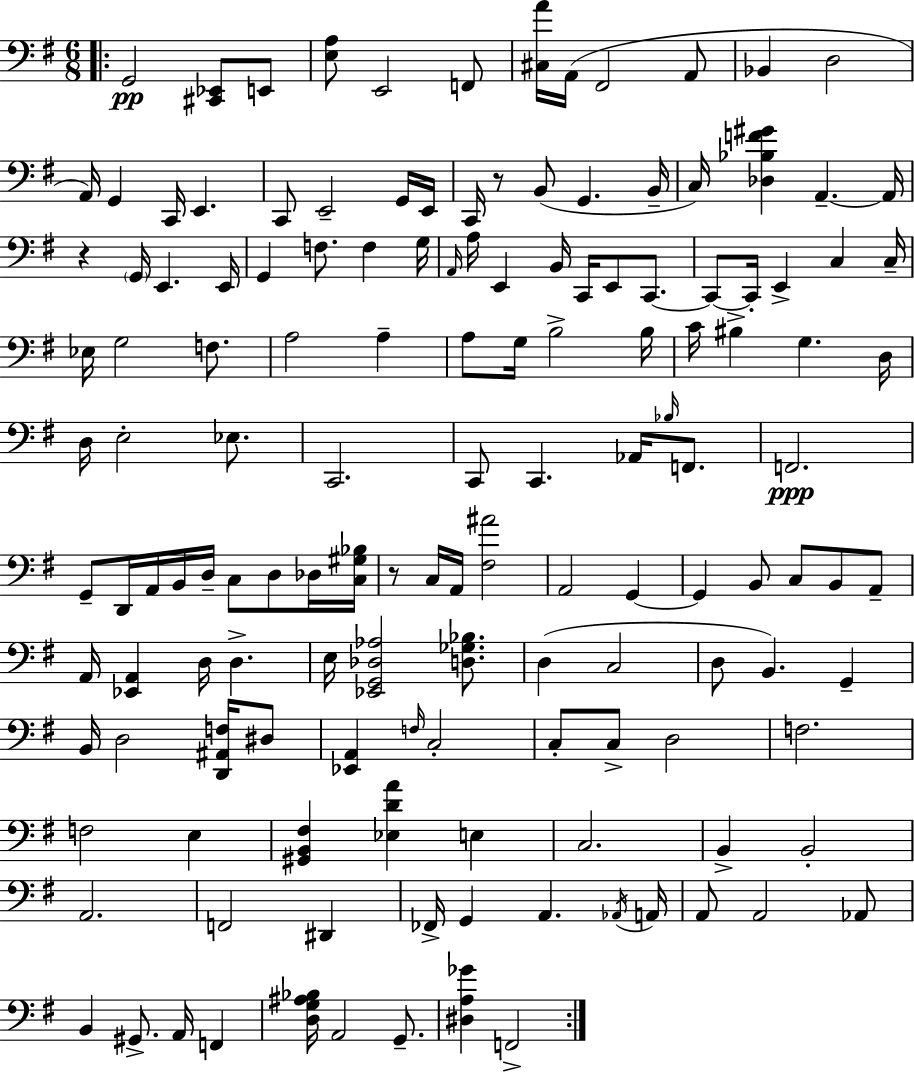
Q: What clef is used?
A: bass